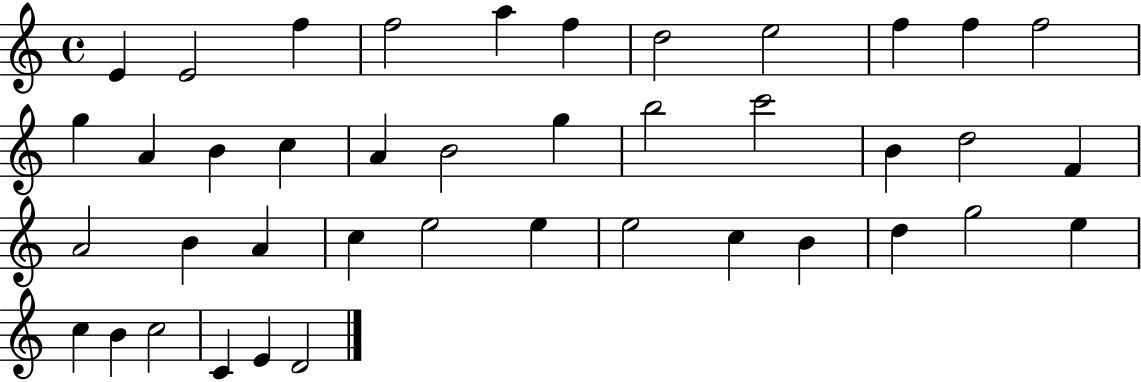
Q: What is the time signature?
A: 4/4